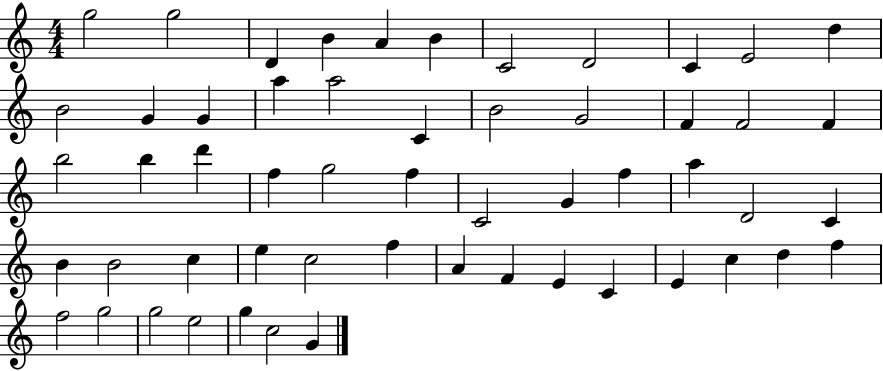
{
  \clef treble
  \numericTimeSignature
  \time 4/4
  \key c \major
  g''2 g''2 | d'4 b'4 a'4 b'4 | c'2 d'2 | c'4 e'2 d''4 | \break b'2 g'4 g'4 | a''4 a''2 c'4 | b'2 g'2 | f'4 f'2 f'4 | \break b''2 b''4 d'''4 | f''4 g''2 f''4 | c'2 g'4 f''4 | a''4 d'2 c'4 | \break b'4 b'2 c''4 | e''4 c''2 f''4 | a'4 f'4 e'4 c'4 | e'4 c''4 d''4 f''4 | \break f''2 g''2 | g''2 e''2 | g''4 c''2 g'4 | \bar "|."
}